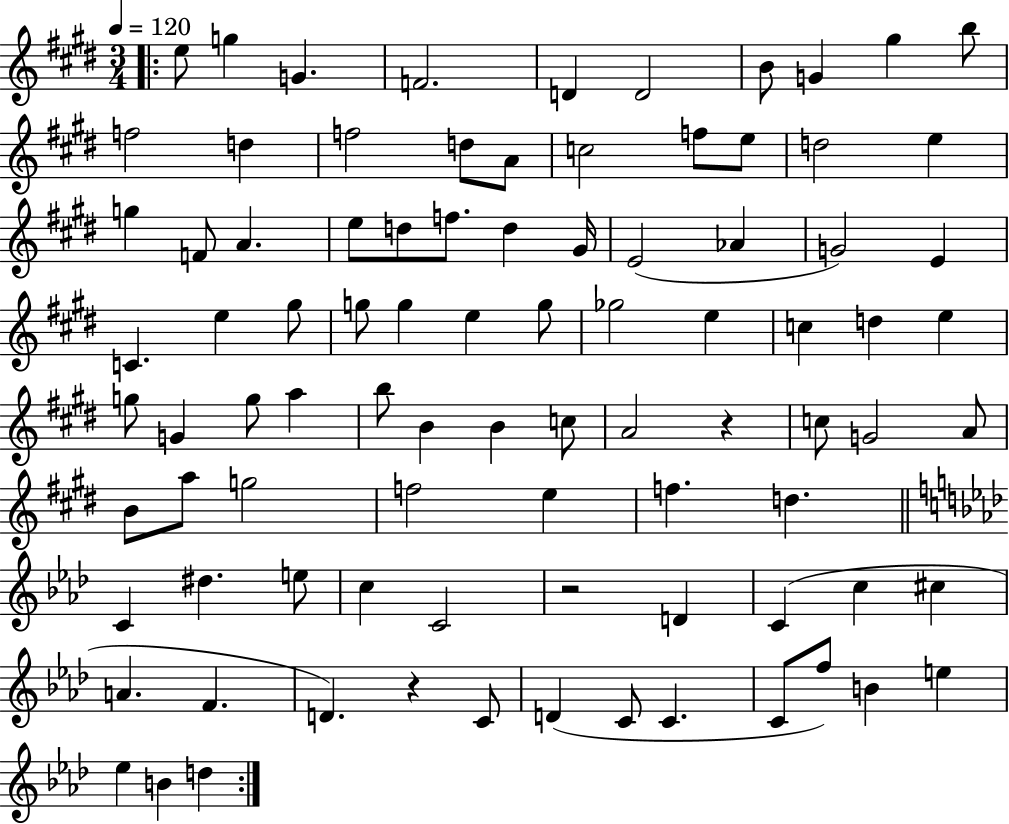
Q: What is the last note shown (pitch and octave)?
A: D5